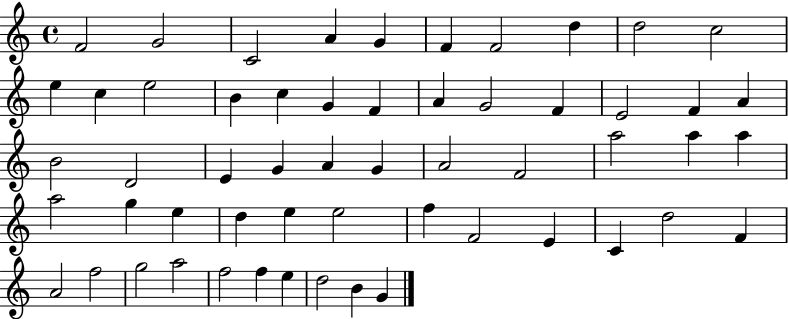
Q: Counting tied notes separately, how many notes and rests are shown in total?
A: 56